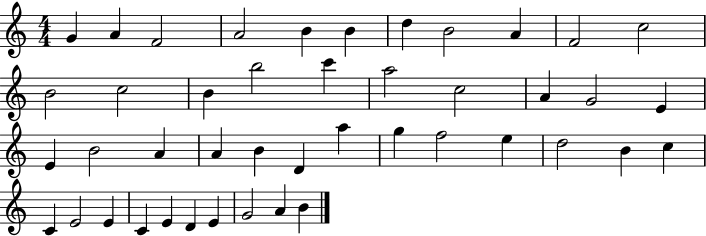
{
  \clef treble
  \numericTimeSignature
  \time 4/4
  \key c \major
  g'4 a'4 f'2 | a'2 b'4 b'4 | d''4 b'2 a'4 | f'2 c''2 | \break b'2 c''2 | b'4 b''2 c'''4 | a''2 c''2 | a'4 g'2 e'4 | \break e'4 b'2 a'4 | a'4 b'4 d'4 a''4 | g''4 f''2 e''4 | d''2 b'4 c''4 | \break c'4 e'2 e'4 | c'4 e'4 d'4 e'4 | g'2 a'4 b'4 | \bar "|."
}